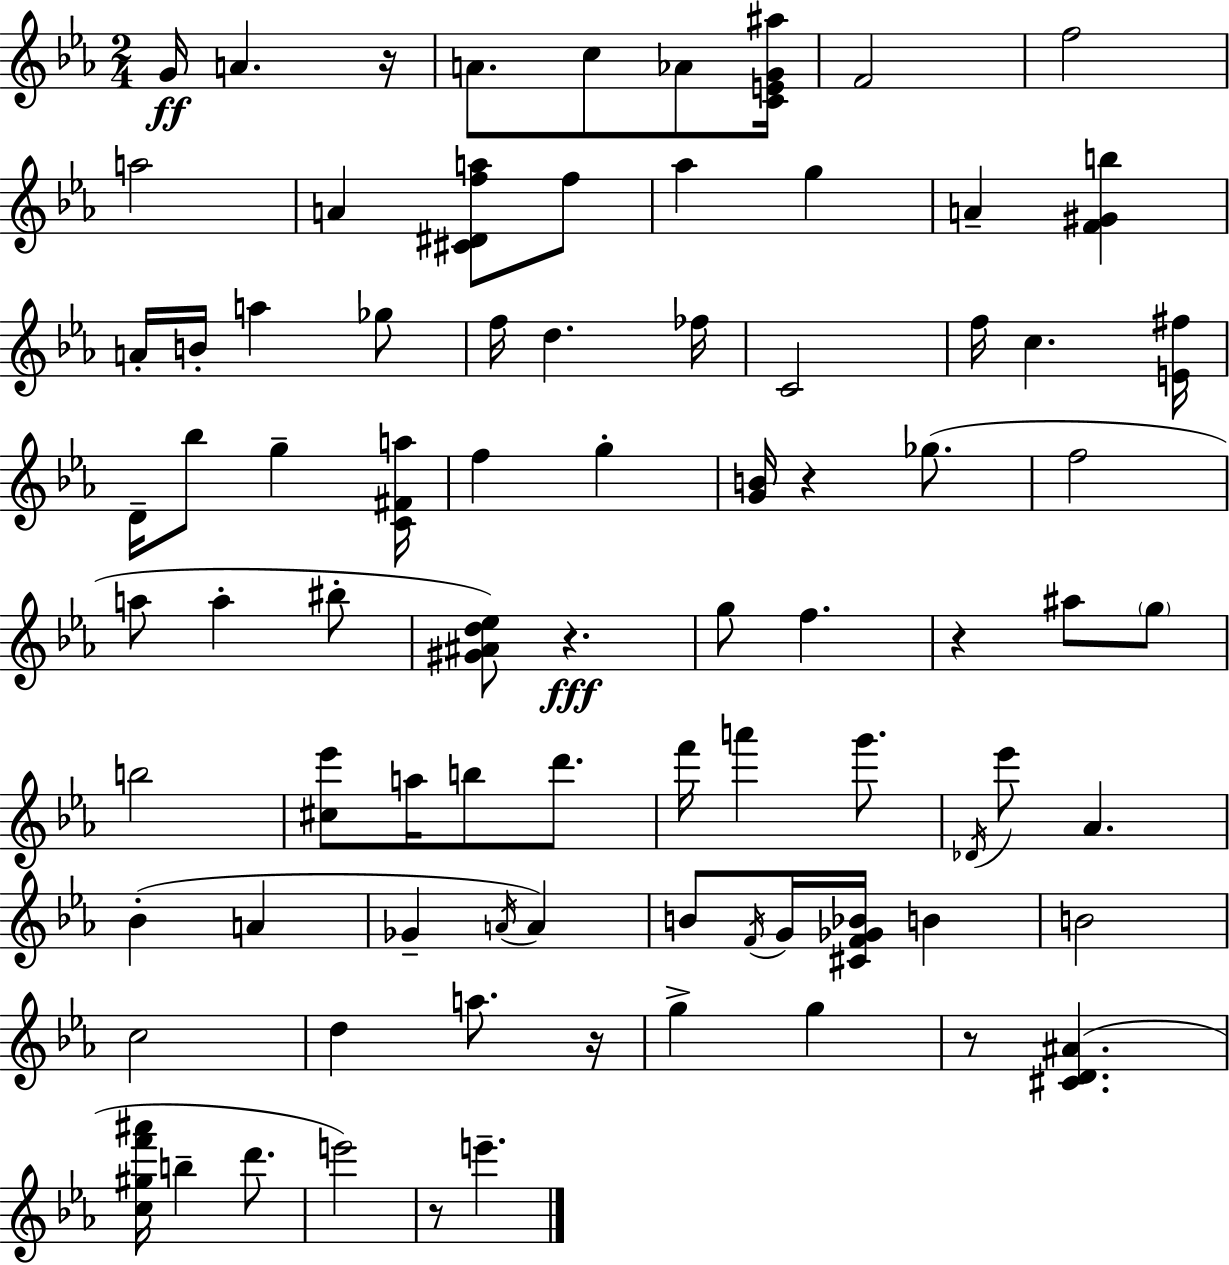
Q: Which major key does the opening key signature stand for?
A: Eb major